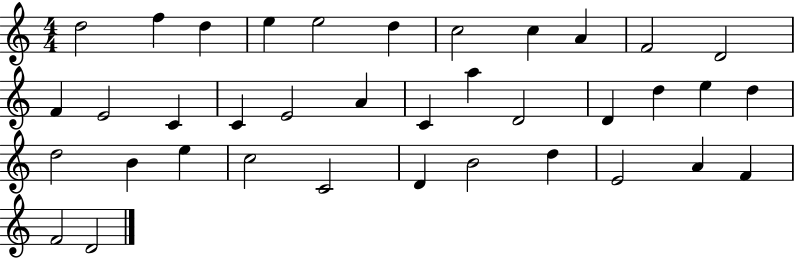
D5/h F5/q D5/q E5/q E5/h D5/q C5/h C5/q A4/q F4/h D4/h F4/q E4/h C4/q C4/q E4/h A4/q C4/q A5/q D4/h D4/q D5/q E5/q D5/q D5/h B4/q E5/q C5/h C4/h D4/q B4/h D5/q E4/h A4/q F4/q F4/h D4/h